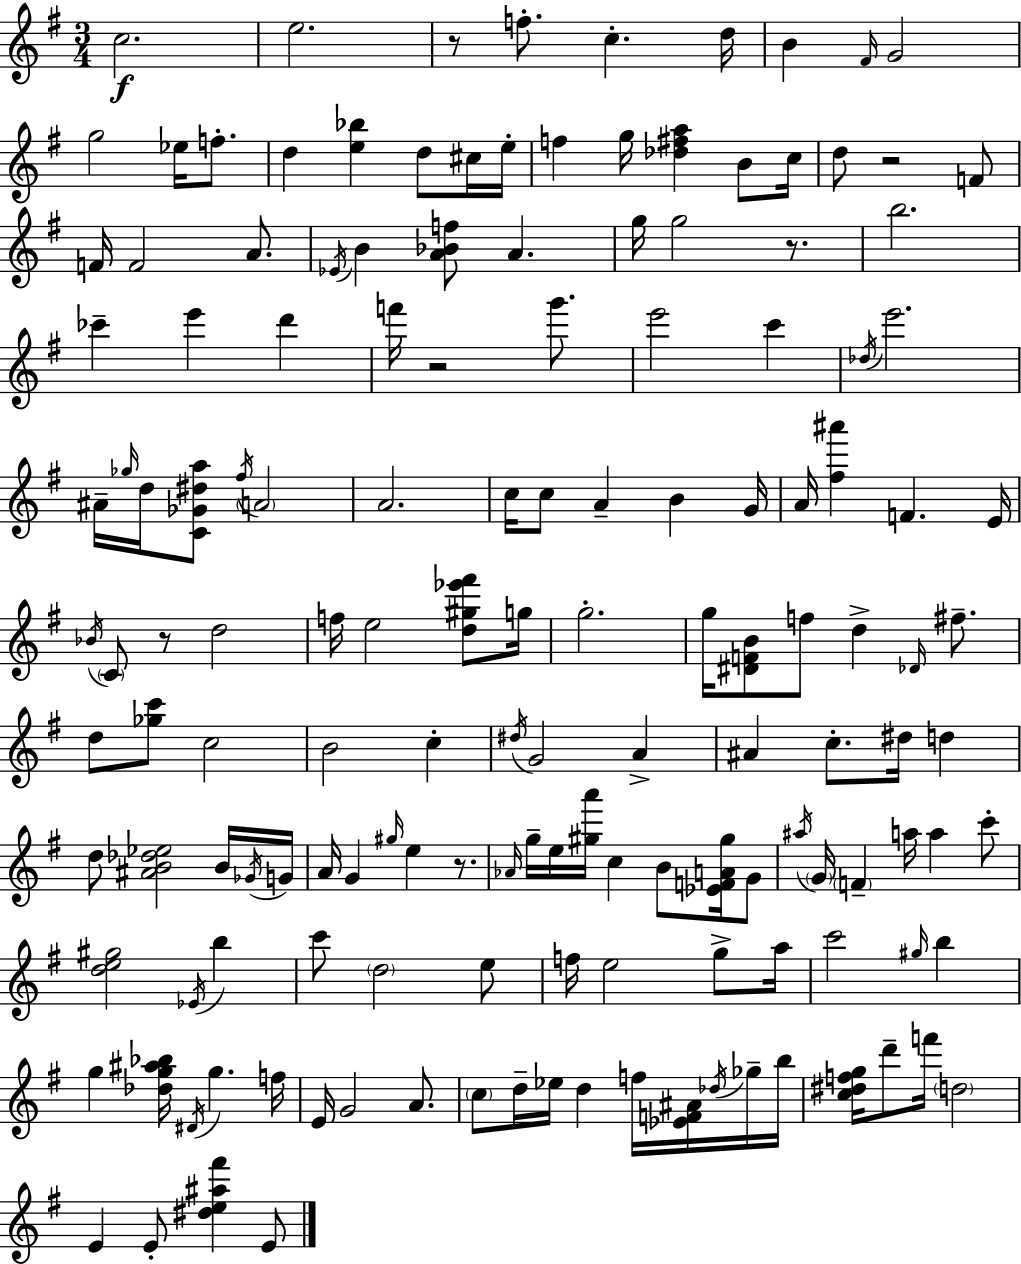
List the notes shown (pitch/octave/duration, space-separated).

C5/h. E5/h. R/e F5/e. C5/q. D5/s B4/q {F#4/s} G4/h G5/h Eb5/s F5/e. D5/q [E5,Bb5]/q D5/e C#5/s E5/s F5/q G5/s [Db5,F#5,A5]/q B4/e C5/s D5/e R/h F4/e F4/s F4/h A4/e. {Eb4/s} B4/q [A4,Bb4,F5]/e A4/q. G5/s G5/h R/e. B5/h. Cb6/q E6/q D6/q F6/s R/h G6/e. E6/h C6/q {Db5/s} E6/h. A#4/s {Gb5/s} D5/s [C4,Gb4,D#5,A5]/e {F#5/s} A4/h A4/h. C5/s C5/e A4/q B4/q G4/s A4/s [F#5,A#6]/q F4/q. E4/s {Bb4/s} C4/e R/e D5/h F5/s E5/h [D5,G#5,Eb6,F#6]/e G5/s G5/h. G5/s [D#4,F4,B4]/e F5/e D5/q {Db4/s} F#5/e. D5/e [Gb5,C6]/e C5/h B4/h C5/q {D#5/s} G4/h A4/q A#4/q C5/e. D#5/s D5/q D5/e [A#4,B4,Db5,Eb5]/h B4/s {Gb4/s} G4/s A4/s G4/q {G#5/s} E5/q R/e. {Ab4/s} G5/s E5/s [G#5,A6]/s C5/q B4/e [Eb4,F4,A4,G#5]/s G4/e {A#5/s} G4/s F4/q A5/s A5/q C6/e [D5,E5,G#5]/h {Eb4/s} B5/q C6/e D5/h E5/e F5/s E5/h G5/e A5/s C6/h {G#5/s} B5/q G5/q [Db5,G5,A#5,Bb5]/s {D#4/s} G5/q. F5/s E4/s G4/h A4/e. C5/e D5/s Eb5/s D5/q F5/s [Eb4,F4,A#4]/s {Db5/s} Gb5/s B5/s [C5,D#5,F5,G5]/s D6/e F6/s D5/h E4/q E4/e [D#5,E5,A#5,F#6]/q E4/e